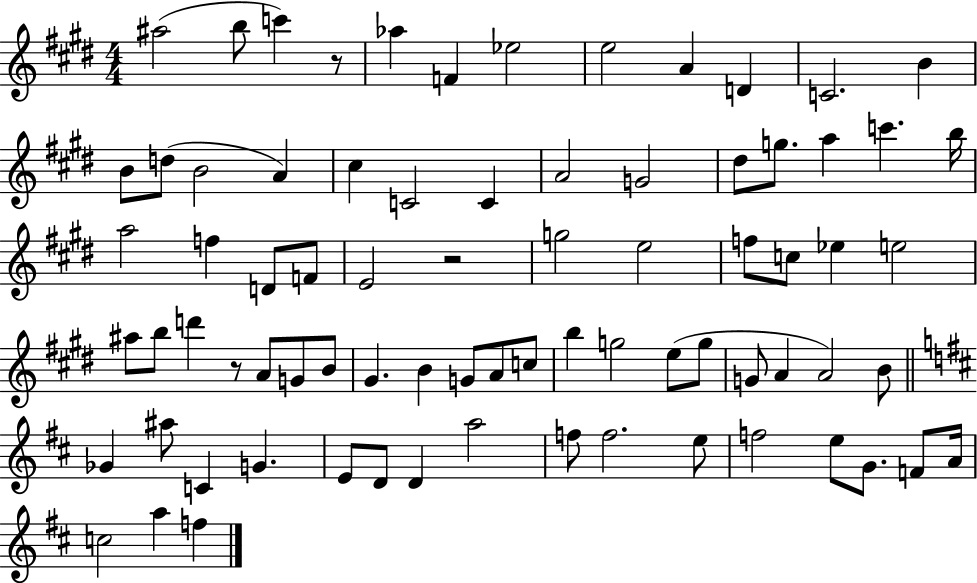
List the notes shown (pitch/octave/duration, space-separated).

A#5/h B5/e C6/q R/e Ab5/q F4/q Eb5/h E5/h A4/q D4/q C4/h. B4/q B4/e D5/e B4/h A4/q C#5/q C4/h C4/q A4/h G4/h D#5/e G5/e. A5/q C6/q. B5/s A5/h F5/q D4/e F4/e E4/h R/h G5/h E5/h F5/e C5/e Eb5/q E5/h A#5/e B5/e D6/q R/e A4/e G4/e B4/e G#4/q. B4/q G4/e A4/e C5/e B5/q G5/h E5/e G5/e G4/e A4/q A4/h B4/e Gb4/q A#5/e C4/q G4/q. E4/e D4/e D4/q A5/h F5/e F5/h. E5/e F5/h E5/e G4/e. F4/e A4/s C5/h A5/q F5/q